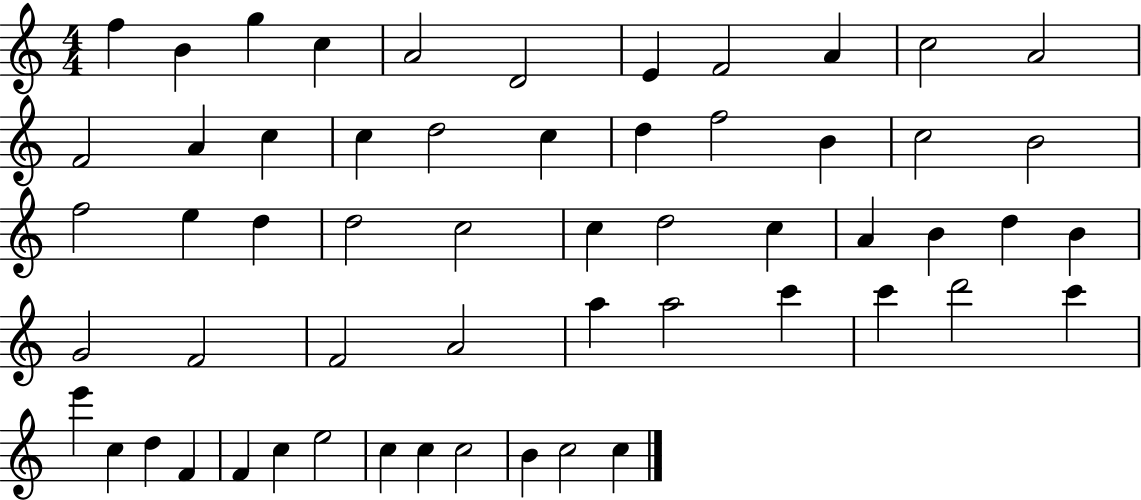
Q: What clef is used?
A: treble